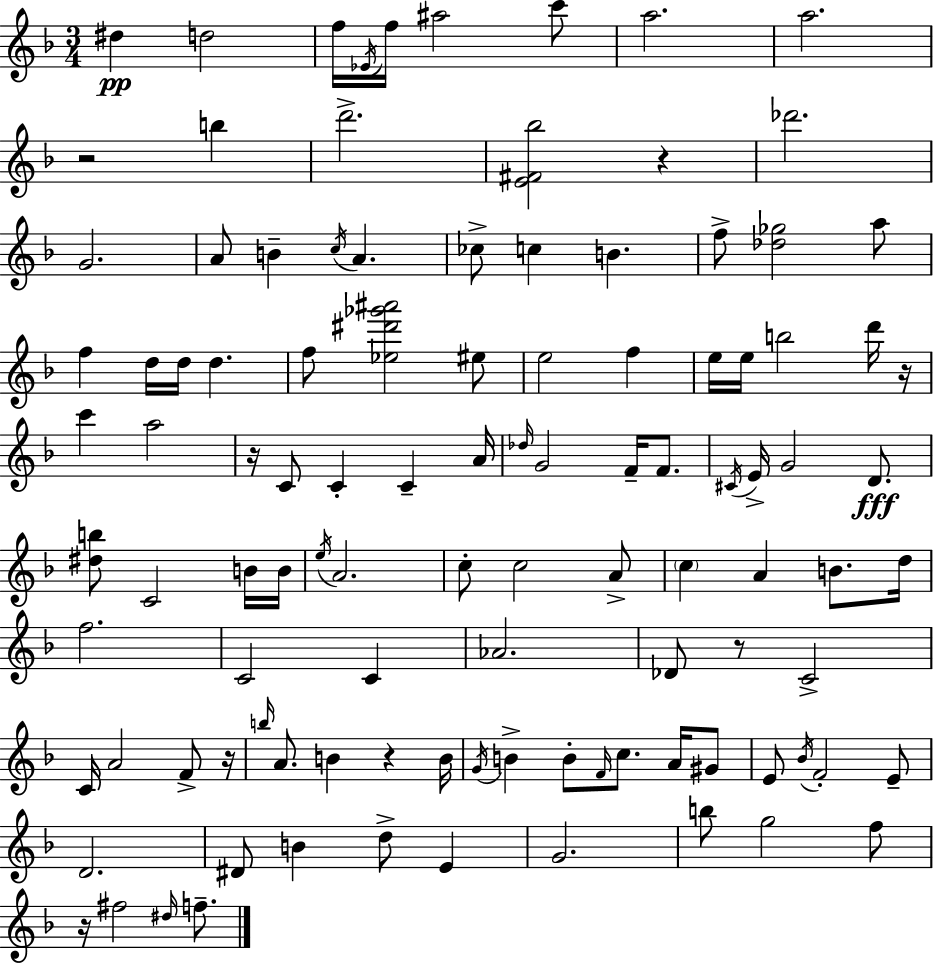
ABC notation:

X:1
T:
M:3/4
L:1/8
K:F
!pp!^d2 =d4 | f/2 {/_E/2} f/2 ^a4 c' | a6 | a6 |
z4 =b2 | !accent!d'6 | [E^Fb]4 z2 | _d'6 |
G6 | A !tenuto!=B2 {/c/2} A3 | !accent!_c =c2 =B3 | !accent!f [_d_g]4 a |
f2 d/2 d/2 d3 | f [_e^d'_g'^a']4 ^e | e4 f2 | e/2 e/2 =b4 d'/2 z/2 |
c'2 a4 | z/2 C .C2 !tenuto!C2 A/2 | {_d/2} G4 !tenuto!F/2 F3/2 | {/^C/2} !accent!E/2 G4 !fff!D3/2 |
[^d=b] C4 =B/2 =B/2 | {/e/2} A6 | .c c4 !accent!A | c2 A2 =B3/2 d/2 |
f6 | C4 C2 | _A6 | _D z !accent!C4 |
C/2 A4 !accent!F z/2 | {=b/2} A3/2 =B2 z2 =B/2 | {/G/2} !accent!=B2 .=B {F/2} c3/2 A/2 ^G | E {/B/2} .F4 !tenuto!E |
D6 | ^D =B2 !accent!=d E2 | G6 | =b g4 f |
z/2 ^f4 {^d/2} !tenuto!=f3/2 |]